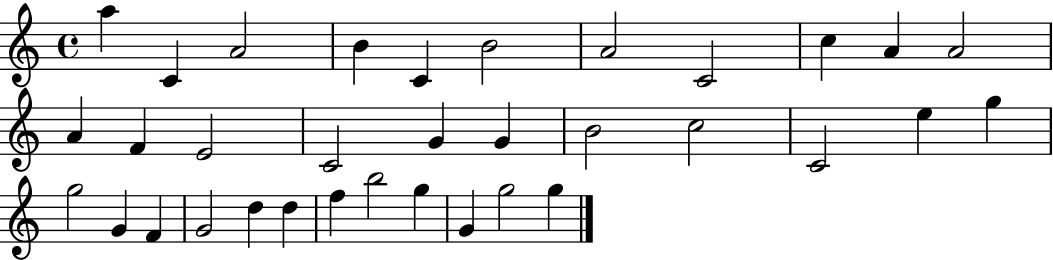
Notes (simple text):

A5/q C4/q A4/h B4/q C4/q B4/h A4/h C4/h C5/q A4/q A4/h A4/q F4/q E4/h C4/h G4/q G4/q B4/h C5/h C4/h E5/q G5/q G5/h G4/q F4/q G4/h D5/q D5/q F5/q B5/h G5/q G4/q G5/h G5/q